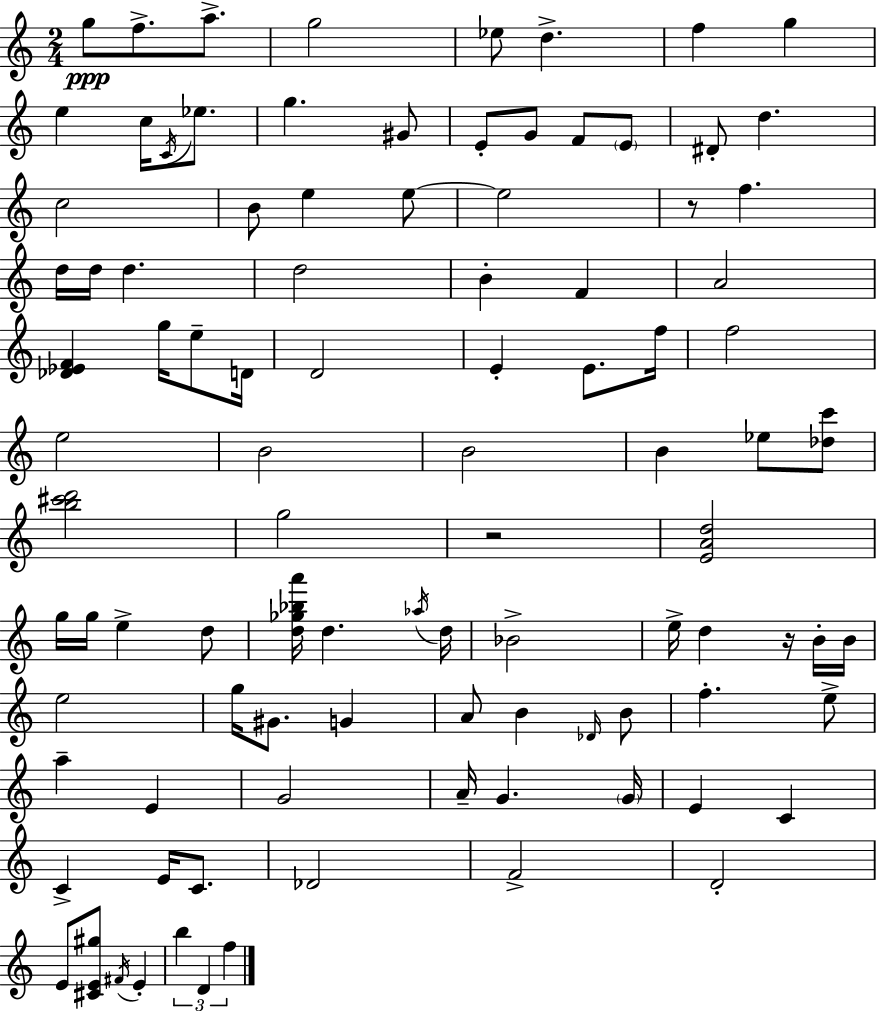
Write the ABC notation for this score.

X:1
T:
M:2/4
L:1/8
K:Am
!ppp!g !accent!f3/2 !accent!a3/2 | g4 | _e !accent!d3 | f2 g2 |
e2 c/2 {/C/2} _e3/2 | g3 ^G | .E G F E | .^D =d3 |
c4 | B e2 e- | e4 | z f3 |
d/2 d/2 d3 | d4 | .B2 F2 | A4 |
[_D_EF]2 g/2 !tenuto!=e =D/2 | D4 | .E2 E3/2 f/2 | f4 |
e4 | B4 | B4 | B2 _e [_dc'] |
[b^c'd']4 | g4 | z4 | [EAd]4 |
g/2 g/2 !accent!e2 d | [d_g_ba']/2 d3 {/_a/2} d/2 | !accent!_B4 | !accent!e/2 d2 z/2 .B/2 B/2 |
e4 | g/2 ^G3/2 =G2 | A B2 {_D/2} B | .f3 !accent!e |
!tenuto!a2 E2 | G4 | !tenuto!A/2 G3 G/2 | E2 C2 |
!accent!C2 E/2 C3/2 | _D4 | !accent!F4 | .D4 |
E [^CE^g] {/^F/2} .E2 | (3b2 D2 f2 |]